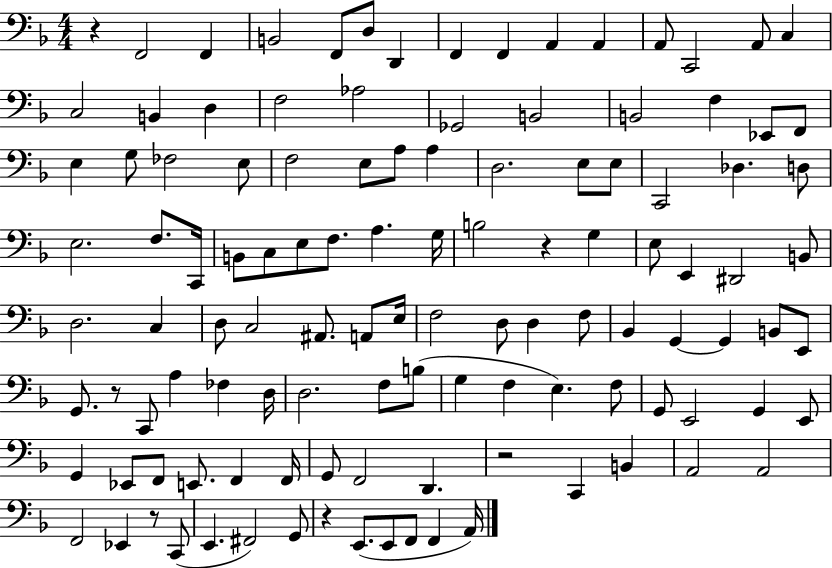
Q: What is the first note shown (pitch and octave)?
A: F2